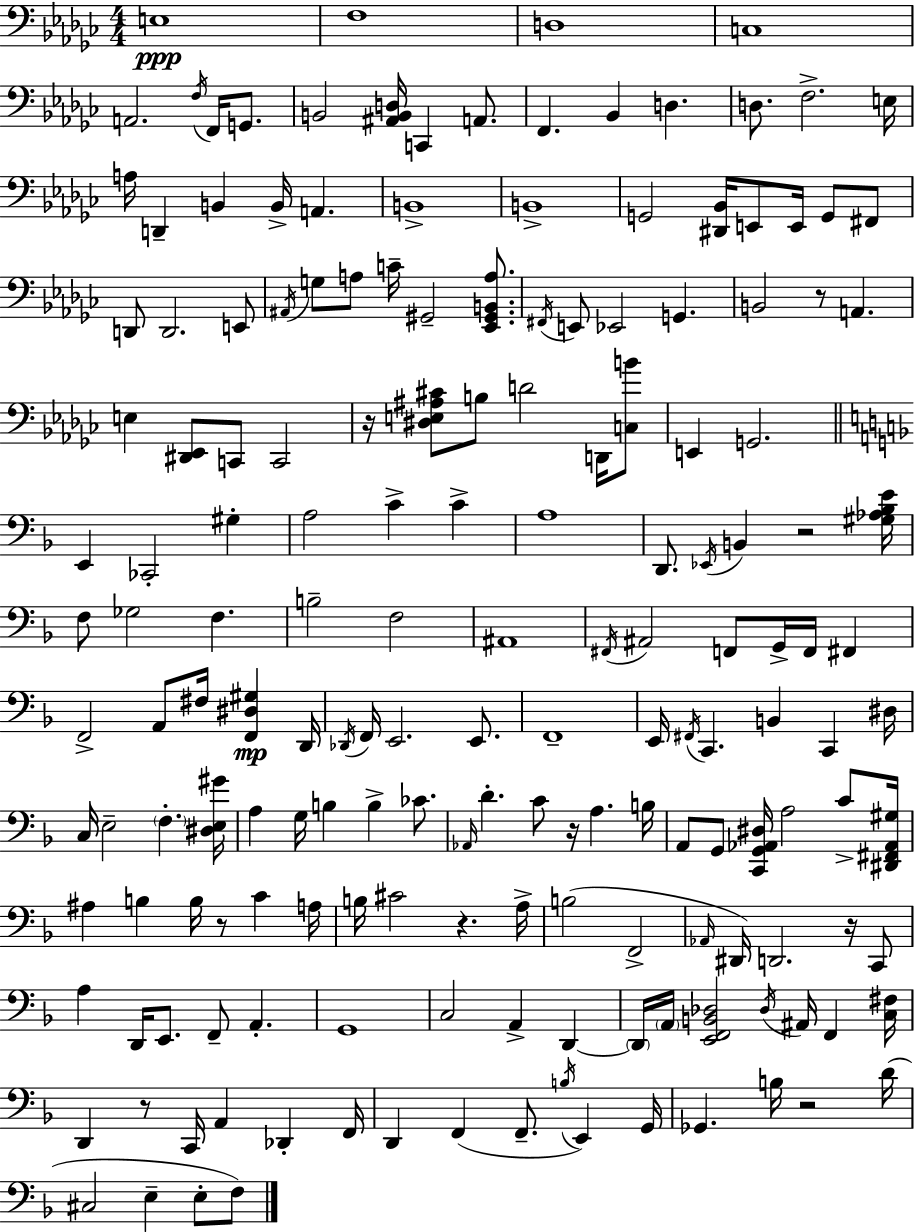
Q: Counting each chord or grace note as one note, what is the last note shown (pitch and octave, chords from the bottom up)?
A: F3